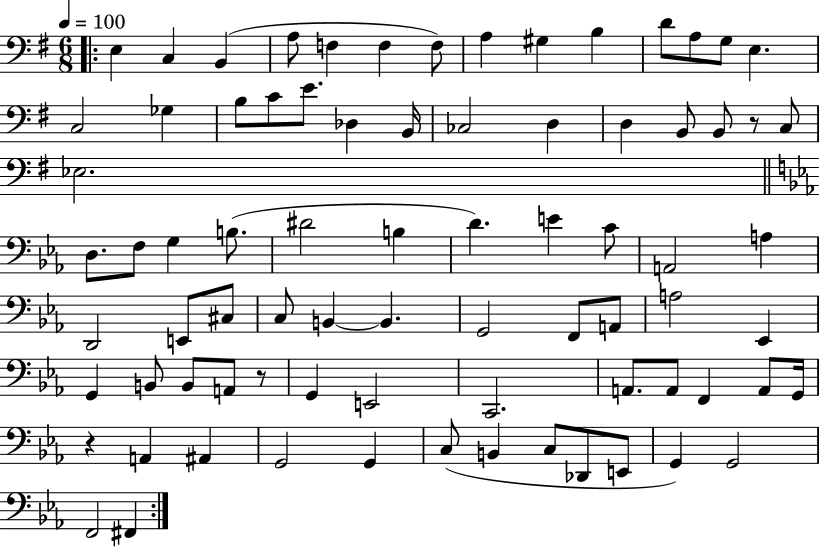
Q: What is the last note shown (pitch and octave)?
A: F#2